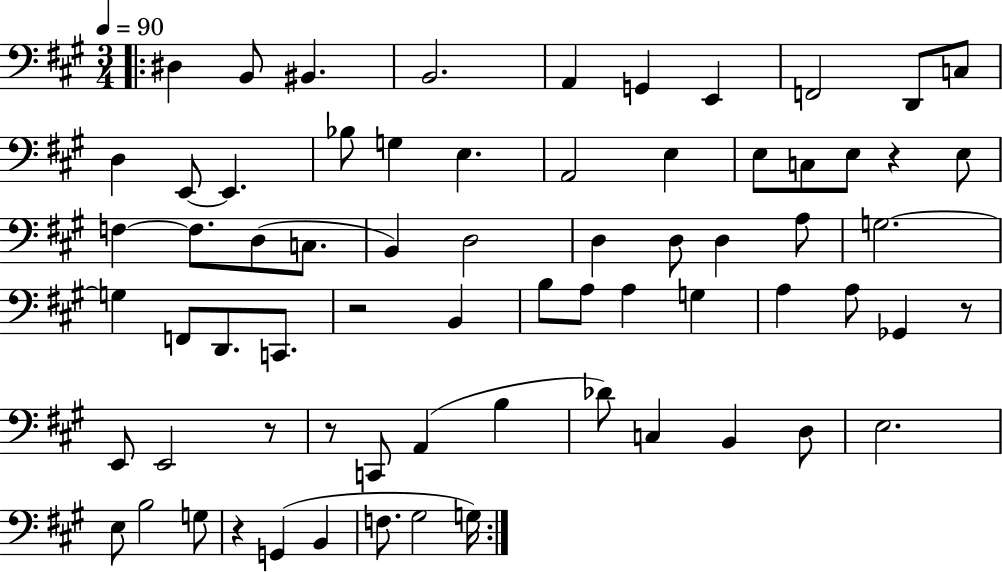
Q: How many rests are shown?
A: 6